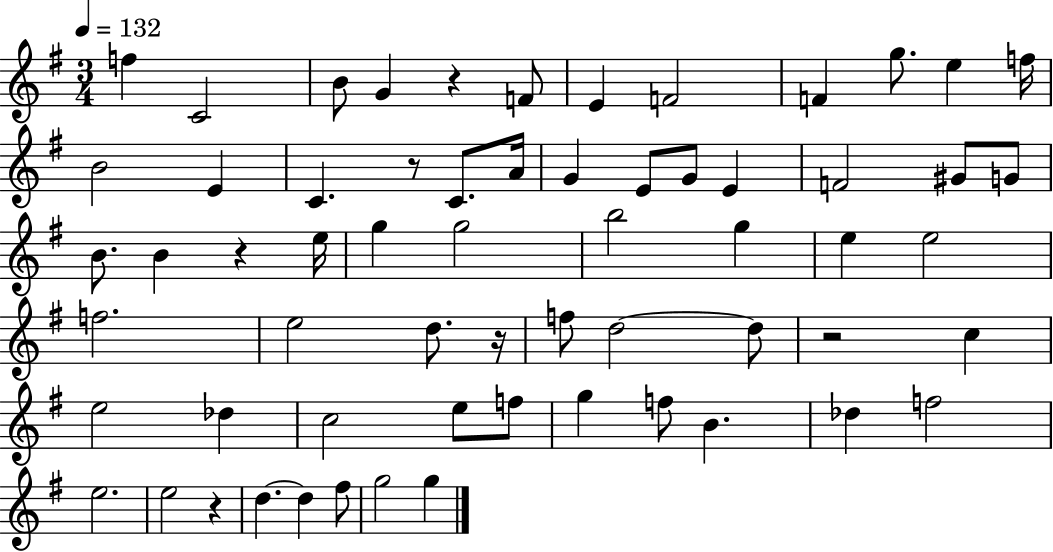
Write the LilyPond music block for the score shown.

{
  \clef treble
  \numericTimeSignature
  \time 3/4
  \key g \major
  \tempo 4 = 132
  f''4 c'2 | b'8 g'4 r4 f'8 | e'4 f'2 | f'4 g''8. e''4 f''16 | \break b'2 e'4 | c'4. r8 c'8. a'16 | g'4 e'8 g'8 e'4 | f'2 gis'8 g'8 | \break b'8. b'4 r4 e''16 | g''4 g''2 | b''2 g''4 | e''4 e''2 | \break f''2. | e''2 d''8. r16 | f''8 d''2~ d''8 | r2 c''4 | \break e''2 des''4 | c''2 e''8 f''8 | g''4 f''8 b'4. | des''4 f''2 | \break e''2. | e''2 r4 | d''4.~ d''4 fis''8 | g''2 g''4 | \break \bar "|."
}